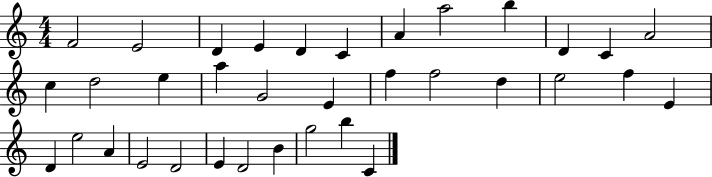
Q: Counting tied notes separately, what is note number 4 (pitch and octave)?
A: E4